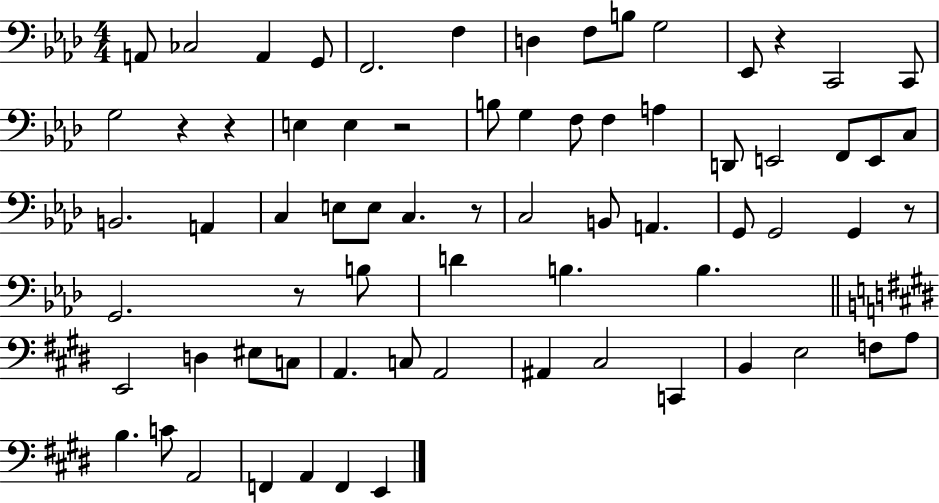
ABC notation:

X:1
T:
M:4/4
L:1/8
K:Ab clef=bass
=A,, _C,4 =A,,2 G,, | F,,6 F,2 | =D,2 F, =B, G,4 | E,, z2 C,,4 C,, |
G,4 z2 z2 | =E,2 =E,2 z4 | =B, G,2 F, F,2 =A,2 | =D,, =E,,4 F,, =E,, C, |
=B,,6 =A,,2 | C,2 =E, =E, C,3 z | C,4 =B,, =A,,3 | G,, G,,4 G,,2 z |
G,,6 z =B, | =D2 =B,3 =B,3 ||
K:E clef=bass
E,,4 =D,2 ^E, =C, | A,,3 =C, A,,4 | ^A,,2 C,4 =C,,2 | B,,2 E,4 =F, A, |
B,3 =C A,,4 | =F,,2 A,,2 =F,,2 E,,2 |]